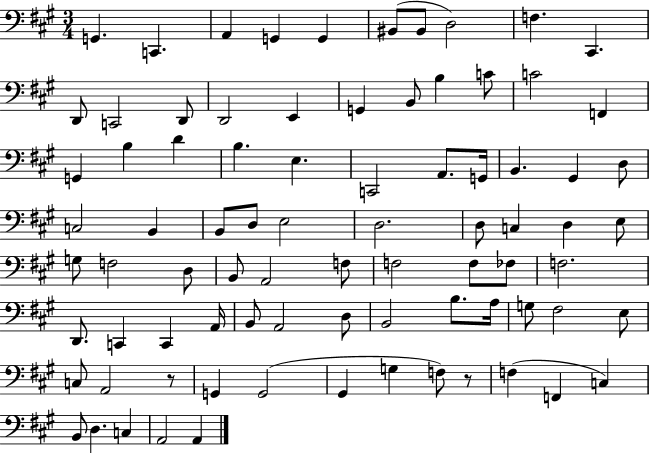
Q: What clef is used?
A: bass